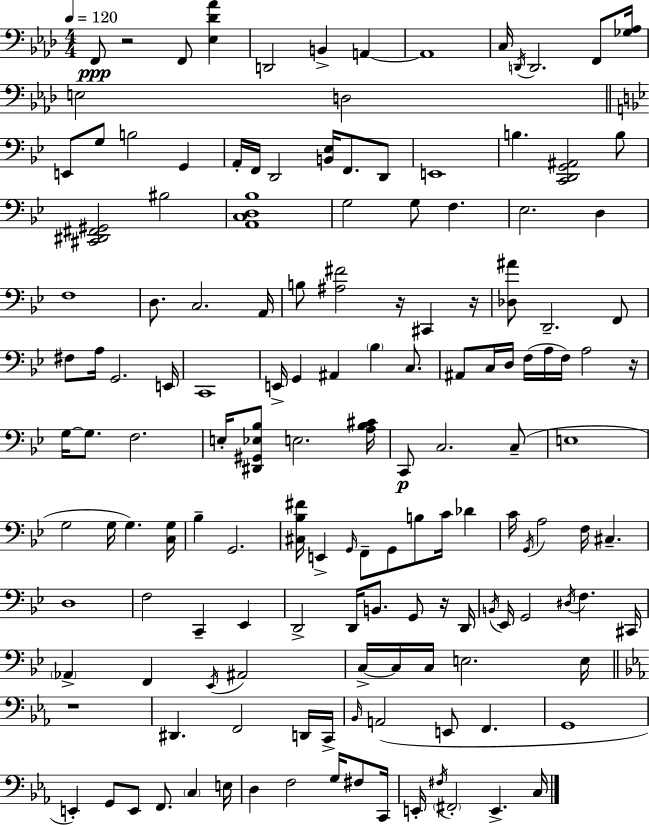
X:1
T:
M:4/4
L:1/8
Q:1/4=120
K:Ab clef=bass
!ppp!F,, z4 F,, [E,DA]2 | =D,,4 !accent!=B,,2 =A,,2- | =A,,8 | C,/2 {/=D,,/2} =D,,6 F,, [_G,A,]/2 |
=E,4 =D,4 ||
K:Bb clef=bass
=E,, G, =B,4 G,,2 | .A,,/2 F,,/2 D,,4 [=B,,E,]/2 F,,3/2 D,, | =E,,8 | =B,3 [C,,D,,G,,^A,,]4 =B, |
[^C,,^D,,^F,,^G,,]4 ^B,4 | [A,,C,D,B,]8 | G,4 G, F,3 | E,6 D,2 |
F,8 | D,3/2 C,6 A,,/2 | =B, [^A,^F]4 z/2 ^C,,2 z/2 | [_D,^A] !tenuto!=D,,6 F,, |
^F, A,/2 G,,6 =E,,/2 | C,,8 | !accent!=E,,/2 G,,2 ^A,,2 B,2 C,3/2 | ^A,, C,/2 D,/2 (F,/2 =A,/2 F,/2) =A,4 z/2 |
G,/2- G,3/2 F,6 | .=E,/2 [^D,,^G,,_E,B,] =E,6 [A,B,^C]/2 | !p!C,, C,6 (!tenuto!C, | =E,8 |
G,4 G,/2 G,3) [C,G,]/2 | !tenuto!B,2 G,,6 | [^C,B,^F]/2 !accent!=E,,2 {G,,/2} !tenuto!=F,, G,, =B, =C/2 _D2 | C/2 {/G,,/2} A,4 F,/2 !tenuto!^C,3 |
D,8 | F,4 !tenuto!C,,2 E,,2 | !accent!D,,4 D,,/2 =B,,3/2 G,, z/2 D,,/2 | {/=B,,/2} E,,/2 G,,4 {/^D,/2} F,3 ^C,,/2 |
!accent!_A,,2 F,,2 {/E,,/2} ^A,,4 | !accent!C,/2- C,/2 C,/2 =E,6 =E,/2 ||
K:Eb clef=bass
z8 | ^D,,3 F,,4 =D,,/2 !accent!C,,/2 | {B,,/2} (=A,,4 =E,, F,,3 | G,,8 |
.=E,,2) G,, =E,, F,,3/2 C,2 =E,/2 | D,2 F,4 G,/2 ^F, C,,/2 | .=E,,/2 {/^F,/2} .^F,,4 !accent!=E,,3 C,/2 |]